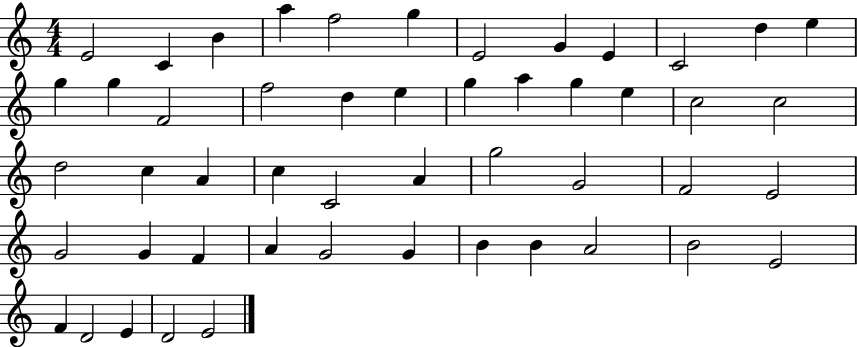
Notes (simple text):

E4/h C4/q B4/q A5/q F5/h G5/q E4/h G4/q E4/q C4/h D5/q E5/q G5/q G5/q F4/h F5/h D5/q E5/q G5/q A5/q G5/q E5/q C5/h C5/h D5/h C5/q A4/q C5/q C4/h A4/q G5/h G4/h F4/h E4/h G4/h G4/q F4/q A4/q G4/h G4/q B4/q B4/q A4/h B4/h E4/h F4/q D4/h E4/q D4/h E4/h